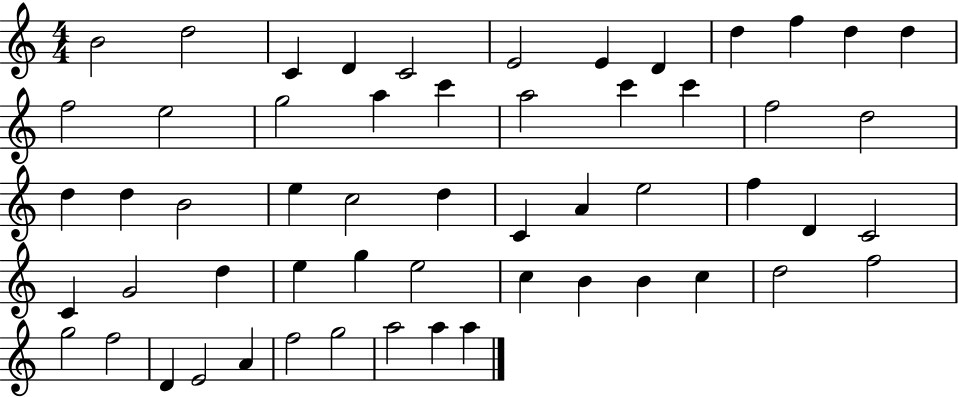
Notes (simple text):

B4/h D5/h C4/q D4/q C4/h E4/h E4/q D4/q D5/q F5/q D5/q D5/q F5/h E5/h G5/h A5/q C6/q A5/h C6/q C6/q F5/h D5/h D5/q D5/q B4/h E5/q C5/h D5/q C4/q A4/q E5/h F5/q D4/q C4/h C4/q G4/h D5/q E5/q G5/q E5/h C5/q B4/q B4/q C5/q D5/h F5/h G5/h F5/h D4/q E4/h A4/q F5/h G5/h A5/h A5/q A5/q